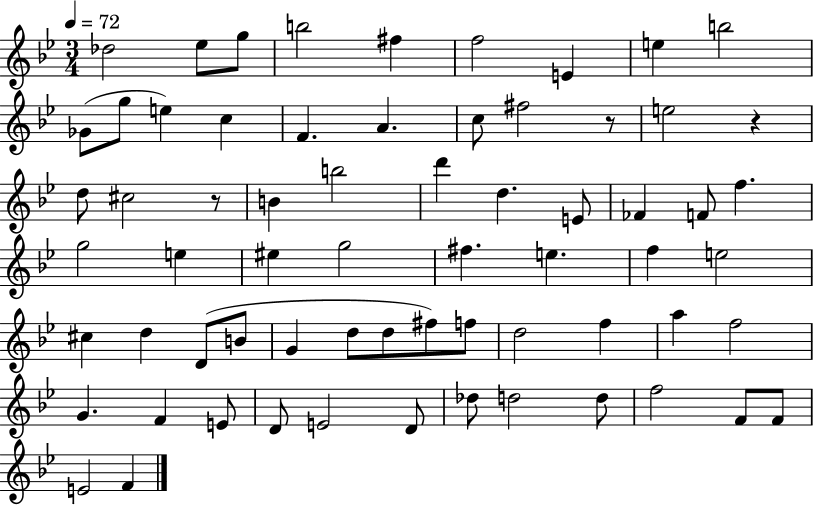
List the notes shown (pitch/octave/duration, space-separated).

Db5/h Eb5/e G5/e B5/h F#5/q F5/h E4/q E5/q B5/h Gb4/e G5/e E5/q C5/q F4/q. A4/q. C5/e F#5/h R/e E5/h R/q D5/e C#5/h R/e B4/q B5/h D6/q D5/q. E4/e Fb4/q F4/e F5/q. G5/h E5/q E#5/q G5/h F#5/q. E5/q. F5/q E5/h C#5/q D5/q D4/e B4/e G4/q D5/e D5/e F#5/e F5/e D5/h F5/q A5/q F5/h G4/q. F4/q E4/e D4/e E4/h D4/e Db5/e D5/h D5/e F5/h F4/e F4/e E4/h F4/q